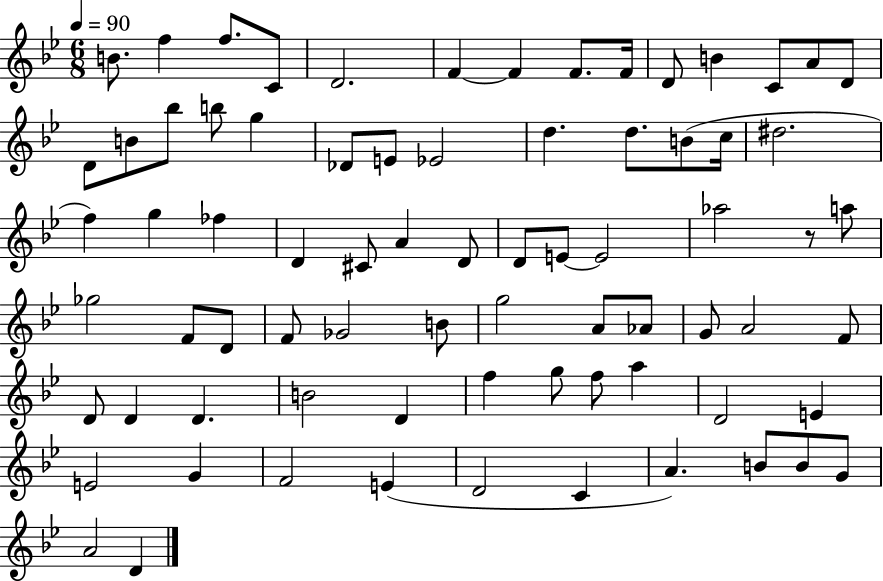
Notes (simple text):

B4/e. F5/q F5/e. C4/e D4/h. F4/q F4/q F4/e. F4/s D4/e B4/q C4/e A4/e D4/e D4/e B4/e Bb5/e B5/e G5/q Db4/e E4/e Eb4/h D5/q. D5/e. B4/e C5/s D#5/h. F5/q G5/q Fb5/q D4/q C#4/e A4/q D4/e D4/e E4/e E4/h Ab5/h R/e A5/e Gb5/h F4/e D4/e F4/e Gb4/h B4/e G5/h A4/e Ab4/e G4/e A4/h F4/e D4/e D4/q D4/q. B4/h D4/q F5/q G5/e F5/e A5/q D4/h E4/q E4/h G4/q F4/h E4/q D4/h C4/q A4/q. B4/e B4/e G4/e A4/h D4/q